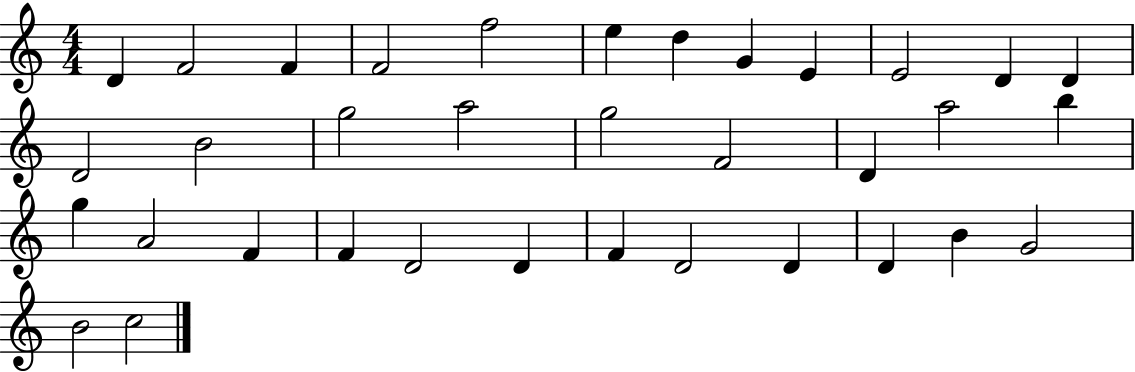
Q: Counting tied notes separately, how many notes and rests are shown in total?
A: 35